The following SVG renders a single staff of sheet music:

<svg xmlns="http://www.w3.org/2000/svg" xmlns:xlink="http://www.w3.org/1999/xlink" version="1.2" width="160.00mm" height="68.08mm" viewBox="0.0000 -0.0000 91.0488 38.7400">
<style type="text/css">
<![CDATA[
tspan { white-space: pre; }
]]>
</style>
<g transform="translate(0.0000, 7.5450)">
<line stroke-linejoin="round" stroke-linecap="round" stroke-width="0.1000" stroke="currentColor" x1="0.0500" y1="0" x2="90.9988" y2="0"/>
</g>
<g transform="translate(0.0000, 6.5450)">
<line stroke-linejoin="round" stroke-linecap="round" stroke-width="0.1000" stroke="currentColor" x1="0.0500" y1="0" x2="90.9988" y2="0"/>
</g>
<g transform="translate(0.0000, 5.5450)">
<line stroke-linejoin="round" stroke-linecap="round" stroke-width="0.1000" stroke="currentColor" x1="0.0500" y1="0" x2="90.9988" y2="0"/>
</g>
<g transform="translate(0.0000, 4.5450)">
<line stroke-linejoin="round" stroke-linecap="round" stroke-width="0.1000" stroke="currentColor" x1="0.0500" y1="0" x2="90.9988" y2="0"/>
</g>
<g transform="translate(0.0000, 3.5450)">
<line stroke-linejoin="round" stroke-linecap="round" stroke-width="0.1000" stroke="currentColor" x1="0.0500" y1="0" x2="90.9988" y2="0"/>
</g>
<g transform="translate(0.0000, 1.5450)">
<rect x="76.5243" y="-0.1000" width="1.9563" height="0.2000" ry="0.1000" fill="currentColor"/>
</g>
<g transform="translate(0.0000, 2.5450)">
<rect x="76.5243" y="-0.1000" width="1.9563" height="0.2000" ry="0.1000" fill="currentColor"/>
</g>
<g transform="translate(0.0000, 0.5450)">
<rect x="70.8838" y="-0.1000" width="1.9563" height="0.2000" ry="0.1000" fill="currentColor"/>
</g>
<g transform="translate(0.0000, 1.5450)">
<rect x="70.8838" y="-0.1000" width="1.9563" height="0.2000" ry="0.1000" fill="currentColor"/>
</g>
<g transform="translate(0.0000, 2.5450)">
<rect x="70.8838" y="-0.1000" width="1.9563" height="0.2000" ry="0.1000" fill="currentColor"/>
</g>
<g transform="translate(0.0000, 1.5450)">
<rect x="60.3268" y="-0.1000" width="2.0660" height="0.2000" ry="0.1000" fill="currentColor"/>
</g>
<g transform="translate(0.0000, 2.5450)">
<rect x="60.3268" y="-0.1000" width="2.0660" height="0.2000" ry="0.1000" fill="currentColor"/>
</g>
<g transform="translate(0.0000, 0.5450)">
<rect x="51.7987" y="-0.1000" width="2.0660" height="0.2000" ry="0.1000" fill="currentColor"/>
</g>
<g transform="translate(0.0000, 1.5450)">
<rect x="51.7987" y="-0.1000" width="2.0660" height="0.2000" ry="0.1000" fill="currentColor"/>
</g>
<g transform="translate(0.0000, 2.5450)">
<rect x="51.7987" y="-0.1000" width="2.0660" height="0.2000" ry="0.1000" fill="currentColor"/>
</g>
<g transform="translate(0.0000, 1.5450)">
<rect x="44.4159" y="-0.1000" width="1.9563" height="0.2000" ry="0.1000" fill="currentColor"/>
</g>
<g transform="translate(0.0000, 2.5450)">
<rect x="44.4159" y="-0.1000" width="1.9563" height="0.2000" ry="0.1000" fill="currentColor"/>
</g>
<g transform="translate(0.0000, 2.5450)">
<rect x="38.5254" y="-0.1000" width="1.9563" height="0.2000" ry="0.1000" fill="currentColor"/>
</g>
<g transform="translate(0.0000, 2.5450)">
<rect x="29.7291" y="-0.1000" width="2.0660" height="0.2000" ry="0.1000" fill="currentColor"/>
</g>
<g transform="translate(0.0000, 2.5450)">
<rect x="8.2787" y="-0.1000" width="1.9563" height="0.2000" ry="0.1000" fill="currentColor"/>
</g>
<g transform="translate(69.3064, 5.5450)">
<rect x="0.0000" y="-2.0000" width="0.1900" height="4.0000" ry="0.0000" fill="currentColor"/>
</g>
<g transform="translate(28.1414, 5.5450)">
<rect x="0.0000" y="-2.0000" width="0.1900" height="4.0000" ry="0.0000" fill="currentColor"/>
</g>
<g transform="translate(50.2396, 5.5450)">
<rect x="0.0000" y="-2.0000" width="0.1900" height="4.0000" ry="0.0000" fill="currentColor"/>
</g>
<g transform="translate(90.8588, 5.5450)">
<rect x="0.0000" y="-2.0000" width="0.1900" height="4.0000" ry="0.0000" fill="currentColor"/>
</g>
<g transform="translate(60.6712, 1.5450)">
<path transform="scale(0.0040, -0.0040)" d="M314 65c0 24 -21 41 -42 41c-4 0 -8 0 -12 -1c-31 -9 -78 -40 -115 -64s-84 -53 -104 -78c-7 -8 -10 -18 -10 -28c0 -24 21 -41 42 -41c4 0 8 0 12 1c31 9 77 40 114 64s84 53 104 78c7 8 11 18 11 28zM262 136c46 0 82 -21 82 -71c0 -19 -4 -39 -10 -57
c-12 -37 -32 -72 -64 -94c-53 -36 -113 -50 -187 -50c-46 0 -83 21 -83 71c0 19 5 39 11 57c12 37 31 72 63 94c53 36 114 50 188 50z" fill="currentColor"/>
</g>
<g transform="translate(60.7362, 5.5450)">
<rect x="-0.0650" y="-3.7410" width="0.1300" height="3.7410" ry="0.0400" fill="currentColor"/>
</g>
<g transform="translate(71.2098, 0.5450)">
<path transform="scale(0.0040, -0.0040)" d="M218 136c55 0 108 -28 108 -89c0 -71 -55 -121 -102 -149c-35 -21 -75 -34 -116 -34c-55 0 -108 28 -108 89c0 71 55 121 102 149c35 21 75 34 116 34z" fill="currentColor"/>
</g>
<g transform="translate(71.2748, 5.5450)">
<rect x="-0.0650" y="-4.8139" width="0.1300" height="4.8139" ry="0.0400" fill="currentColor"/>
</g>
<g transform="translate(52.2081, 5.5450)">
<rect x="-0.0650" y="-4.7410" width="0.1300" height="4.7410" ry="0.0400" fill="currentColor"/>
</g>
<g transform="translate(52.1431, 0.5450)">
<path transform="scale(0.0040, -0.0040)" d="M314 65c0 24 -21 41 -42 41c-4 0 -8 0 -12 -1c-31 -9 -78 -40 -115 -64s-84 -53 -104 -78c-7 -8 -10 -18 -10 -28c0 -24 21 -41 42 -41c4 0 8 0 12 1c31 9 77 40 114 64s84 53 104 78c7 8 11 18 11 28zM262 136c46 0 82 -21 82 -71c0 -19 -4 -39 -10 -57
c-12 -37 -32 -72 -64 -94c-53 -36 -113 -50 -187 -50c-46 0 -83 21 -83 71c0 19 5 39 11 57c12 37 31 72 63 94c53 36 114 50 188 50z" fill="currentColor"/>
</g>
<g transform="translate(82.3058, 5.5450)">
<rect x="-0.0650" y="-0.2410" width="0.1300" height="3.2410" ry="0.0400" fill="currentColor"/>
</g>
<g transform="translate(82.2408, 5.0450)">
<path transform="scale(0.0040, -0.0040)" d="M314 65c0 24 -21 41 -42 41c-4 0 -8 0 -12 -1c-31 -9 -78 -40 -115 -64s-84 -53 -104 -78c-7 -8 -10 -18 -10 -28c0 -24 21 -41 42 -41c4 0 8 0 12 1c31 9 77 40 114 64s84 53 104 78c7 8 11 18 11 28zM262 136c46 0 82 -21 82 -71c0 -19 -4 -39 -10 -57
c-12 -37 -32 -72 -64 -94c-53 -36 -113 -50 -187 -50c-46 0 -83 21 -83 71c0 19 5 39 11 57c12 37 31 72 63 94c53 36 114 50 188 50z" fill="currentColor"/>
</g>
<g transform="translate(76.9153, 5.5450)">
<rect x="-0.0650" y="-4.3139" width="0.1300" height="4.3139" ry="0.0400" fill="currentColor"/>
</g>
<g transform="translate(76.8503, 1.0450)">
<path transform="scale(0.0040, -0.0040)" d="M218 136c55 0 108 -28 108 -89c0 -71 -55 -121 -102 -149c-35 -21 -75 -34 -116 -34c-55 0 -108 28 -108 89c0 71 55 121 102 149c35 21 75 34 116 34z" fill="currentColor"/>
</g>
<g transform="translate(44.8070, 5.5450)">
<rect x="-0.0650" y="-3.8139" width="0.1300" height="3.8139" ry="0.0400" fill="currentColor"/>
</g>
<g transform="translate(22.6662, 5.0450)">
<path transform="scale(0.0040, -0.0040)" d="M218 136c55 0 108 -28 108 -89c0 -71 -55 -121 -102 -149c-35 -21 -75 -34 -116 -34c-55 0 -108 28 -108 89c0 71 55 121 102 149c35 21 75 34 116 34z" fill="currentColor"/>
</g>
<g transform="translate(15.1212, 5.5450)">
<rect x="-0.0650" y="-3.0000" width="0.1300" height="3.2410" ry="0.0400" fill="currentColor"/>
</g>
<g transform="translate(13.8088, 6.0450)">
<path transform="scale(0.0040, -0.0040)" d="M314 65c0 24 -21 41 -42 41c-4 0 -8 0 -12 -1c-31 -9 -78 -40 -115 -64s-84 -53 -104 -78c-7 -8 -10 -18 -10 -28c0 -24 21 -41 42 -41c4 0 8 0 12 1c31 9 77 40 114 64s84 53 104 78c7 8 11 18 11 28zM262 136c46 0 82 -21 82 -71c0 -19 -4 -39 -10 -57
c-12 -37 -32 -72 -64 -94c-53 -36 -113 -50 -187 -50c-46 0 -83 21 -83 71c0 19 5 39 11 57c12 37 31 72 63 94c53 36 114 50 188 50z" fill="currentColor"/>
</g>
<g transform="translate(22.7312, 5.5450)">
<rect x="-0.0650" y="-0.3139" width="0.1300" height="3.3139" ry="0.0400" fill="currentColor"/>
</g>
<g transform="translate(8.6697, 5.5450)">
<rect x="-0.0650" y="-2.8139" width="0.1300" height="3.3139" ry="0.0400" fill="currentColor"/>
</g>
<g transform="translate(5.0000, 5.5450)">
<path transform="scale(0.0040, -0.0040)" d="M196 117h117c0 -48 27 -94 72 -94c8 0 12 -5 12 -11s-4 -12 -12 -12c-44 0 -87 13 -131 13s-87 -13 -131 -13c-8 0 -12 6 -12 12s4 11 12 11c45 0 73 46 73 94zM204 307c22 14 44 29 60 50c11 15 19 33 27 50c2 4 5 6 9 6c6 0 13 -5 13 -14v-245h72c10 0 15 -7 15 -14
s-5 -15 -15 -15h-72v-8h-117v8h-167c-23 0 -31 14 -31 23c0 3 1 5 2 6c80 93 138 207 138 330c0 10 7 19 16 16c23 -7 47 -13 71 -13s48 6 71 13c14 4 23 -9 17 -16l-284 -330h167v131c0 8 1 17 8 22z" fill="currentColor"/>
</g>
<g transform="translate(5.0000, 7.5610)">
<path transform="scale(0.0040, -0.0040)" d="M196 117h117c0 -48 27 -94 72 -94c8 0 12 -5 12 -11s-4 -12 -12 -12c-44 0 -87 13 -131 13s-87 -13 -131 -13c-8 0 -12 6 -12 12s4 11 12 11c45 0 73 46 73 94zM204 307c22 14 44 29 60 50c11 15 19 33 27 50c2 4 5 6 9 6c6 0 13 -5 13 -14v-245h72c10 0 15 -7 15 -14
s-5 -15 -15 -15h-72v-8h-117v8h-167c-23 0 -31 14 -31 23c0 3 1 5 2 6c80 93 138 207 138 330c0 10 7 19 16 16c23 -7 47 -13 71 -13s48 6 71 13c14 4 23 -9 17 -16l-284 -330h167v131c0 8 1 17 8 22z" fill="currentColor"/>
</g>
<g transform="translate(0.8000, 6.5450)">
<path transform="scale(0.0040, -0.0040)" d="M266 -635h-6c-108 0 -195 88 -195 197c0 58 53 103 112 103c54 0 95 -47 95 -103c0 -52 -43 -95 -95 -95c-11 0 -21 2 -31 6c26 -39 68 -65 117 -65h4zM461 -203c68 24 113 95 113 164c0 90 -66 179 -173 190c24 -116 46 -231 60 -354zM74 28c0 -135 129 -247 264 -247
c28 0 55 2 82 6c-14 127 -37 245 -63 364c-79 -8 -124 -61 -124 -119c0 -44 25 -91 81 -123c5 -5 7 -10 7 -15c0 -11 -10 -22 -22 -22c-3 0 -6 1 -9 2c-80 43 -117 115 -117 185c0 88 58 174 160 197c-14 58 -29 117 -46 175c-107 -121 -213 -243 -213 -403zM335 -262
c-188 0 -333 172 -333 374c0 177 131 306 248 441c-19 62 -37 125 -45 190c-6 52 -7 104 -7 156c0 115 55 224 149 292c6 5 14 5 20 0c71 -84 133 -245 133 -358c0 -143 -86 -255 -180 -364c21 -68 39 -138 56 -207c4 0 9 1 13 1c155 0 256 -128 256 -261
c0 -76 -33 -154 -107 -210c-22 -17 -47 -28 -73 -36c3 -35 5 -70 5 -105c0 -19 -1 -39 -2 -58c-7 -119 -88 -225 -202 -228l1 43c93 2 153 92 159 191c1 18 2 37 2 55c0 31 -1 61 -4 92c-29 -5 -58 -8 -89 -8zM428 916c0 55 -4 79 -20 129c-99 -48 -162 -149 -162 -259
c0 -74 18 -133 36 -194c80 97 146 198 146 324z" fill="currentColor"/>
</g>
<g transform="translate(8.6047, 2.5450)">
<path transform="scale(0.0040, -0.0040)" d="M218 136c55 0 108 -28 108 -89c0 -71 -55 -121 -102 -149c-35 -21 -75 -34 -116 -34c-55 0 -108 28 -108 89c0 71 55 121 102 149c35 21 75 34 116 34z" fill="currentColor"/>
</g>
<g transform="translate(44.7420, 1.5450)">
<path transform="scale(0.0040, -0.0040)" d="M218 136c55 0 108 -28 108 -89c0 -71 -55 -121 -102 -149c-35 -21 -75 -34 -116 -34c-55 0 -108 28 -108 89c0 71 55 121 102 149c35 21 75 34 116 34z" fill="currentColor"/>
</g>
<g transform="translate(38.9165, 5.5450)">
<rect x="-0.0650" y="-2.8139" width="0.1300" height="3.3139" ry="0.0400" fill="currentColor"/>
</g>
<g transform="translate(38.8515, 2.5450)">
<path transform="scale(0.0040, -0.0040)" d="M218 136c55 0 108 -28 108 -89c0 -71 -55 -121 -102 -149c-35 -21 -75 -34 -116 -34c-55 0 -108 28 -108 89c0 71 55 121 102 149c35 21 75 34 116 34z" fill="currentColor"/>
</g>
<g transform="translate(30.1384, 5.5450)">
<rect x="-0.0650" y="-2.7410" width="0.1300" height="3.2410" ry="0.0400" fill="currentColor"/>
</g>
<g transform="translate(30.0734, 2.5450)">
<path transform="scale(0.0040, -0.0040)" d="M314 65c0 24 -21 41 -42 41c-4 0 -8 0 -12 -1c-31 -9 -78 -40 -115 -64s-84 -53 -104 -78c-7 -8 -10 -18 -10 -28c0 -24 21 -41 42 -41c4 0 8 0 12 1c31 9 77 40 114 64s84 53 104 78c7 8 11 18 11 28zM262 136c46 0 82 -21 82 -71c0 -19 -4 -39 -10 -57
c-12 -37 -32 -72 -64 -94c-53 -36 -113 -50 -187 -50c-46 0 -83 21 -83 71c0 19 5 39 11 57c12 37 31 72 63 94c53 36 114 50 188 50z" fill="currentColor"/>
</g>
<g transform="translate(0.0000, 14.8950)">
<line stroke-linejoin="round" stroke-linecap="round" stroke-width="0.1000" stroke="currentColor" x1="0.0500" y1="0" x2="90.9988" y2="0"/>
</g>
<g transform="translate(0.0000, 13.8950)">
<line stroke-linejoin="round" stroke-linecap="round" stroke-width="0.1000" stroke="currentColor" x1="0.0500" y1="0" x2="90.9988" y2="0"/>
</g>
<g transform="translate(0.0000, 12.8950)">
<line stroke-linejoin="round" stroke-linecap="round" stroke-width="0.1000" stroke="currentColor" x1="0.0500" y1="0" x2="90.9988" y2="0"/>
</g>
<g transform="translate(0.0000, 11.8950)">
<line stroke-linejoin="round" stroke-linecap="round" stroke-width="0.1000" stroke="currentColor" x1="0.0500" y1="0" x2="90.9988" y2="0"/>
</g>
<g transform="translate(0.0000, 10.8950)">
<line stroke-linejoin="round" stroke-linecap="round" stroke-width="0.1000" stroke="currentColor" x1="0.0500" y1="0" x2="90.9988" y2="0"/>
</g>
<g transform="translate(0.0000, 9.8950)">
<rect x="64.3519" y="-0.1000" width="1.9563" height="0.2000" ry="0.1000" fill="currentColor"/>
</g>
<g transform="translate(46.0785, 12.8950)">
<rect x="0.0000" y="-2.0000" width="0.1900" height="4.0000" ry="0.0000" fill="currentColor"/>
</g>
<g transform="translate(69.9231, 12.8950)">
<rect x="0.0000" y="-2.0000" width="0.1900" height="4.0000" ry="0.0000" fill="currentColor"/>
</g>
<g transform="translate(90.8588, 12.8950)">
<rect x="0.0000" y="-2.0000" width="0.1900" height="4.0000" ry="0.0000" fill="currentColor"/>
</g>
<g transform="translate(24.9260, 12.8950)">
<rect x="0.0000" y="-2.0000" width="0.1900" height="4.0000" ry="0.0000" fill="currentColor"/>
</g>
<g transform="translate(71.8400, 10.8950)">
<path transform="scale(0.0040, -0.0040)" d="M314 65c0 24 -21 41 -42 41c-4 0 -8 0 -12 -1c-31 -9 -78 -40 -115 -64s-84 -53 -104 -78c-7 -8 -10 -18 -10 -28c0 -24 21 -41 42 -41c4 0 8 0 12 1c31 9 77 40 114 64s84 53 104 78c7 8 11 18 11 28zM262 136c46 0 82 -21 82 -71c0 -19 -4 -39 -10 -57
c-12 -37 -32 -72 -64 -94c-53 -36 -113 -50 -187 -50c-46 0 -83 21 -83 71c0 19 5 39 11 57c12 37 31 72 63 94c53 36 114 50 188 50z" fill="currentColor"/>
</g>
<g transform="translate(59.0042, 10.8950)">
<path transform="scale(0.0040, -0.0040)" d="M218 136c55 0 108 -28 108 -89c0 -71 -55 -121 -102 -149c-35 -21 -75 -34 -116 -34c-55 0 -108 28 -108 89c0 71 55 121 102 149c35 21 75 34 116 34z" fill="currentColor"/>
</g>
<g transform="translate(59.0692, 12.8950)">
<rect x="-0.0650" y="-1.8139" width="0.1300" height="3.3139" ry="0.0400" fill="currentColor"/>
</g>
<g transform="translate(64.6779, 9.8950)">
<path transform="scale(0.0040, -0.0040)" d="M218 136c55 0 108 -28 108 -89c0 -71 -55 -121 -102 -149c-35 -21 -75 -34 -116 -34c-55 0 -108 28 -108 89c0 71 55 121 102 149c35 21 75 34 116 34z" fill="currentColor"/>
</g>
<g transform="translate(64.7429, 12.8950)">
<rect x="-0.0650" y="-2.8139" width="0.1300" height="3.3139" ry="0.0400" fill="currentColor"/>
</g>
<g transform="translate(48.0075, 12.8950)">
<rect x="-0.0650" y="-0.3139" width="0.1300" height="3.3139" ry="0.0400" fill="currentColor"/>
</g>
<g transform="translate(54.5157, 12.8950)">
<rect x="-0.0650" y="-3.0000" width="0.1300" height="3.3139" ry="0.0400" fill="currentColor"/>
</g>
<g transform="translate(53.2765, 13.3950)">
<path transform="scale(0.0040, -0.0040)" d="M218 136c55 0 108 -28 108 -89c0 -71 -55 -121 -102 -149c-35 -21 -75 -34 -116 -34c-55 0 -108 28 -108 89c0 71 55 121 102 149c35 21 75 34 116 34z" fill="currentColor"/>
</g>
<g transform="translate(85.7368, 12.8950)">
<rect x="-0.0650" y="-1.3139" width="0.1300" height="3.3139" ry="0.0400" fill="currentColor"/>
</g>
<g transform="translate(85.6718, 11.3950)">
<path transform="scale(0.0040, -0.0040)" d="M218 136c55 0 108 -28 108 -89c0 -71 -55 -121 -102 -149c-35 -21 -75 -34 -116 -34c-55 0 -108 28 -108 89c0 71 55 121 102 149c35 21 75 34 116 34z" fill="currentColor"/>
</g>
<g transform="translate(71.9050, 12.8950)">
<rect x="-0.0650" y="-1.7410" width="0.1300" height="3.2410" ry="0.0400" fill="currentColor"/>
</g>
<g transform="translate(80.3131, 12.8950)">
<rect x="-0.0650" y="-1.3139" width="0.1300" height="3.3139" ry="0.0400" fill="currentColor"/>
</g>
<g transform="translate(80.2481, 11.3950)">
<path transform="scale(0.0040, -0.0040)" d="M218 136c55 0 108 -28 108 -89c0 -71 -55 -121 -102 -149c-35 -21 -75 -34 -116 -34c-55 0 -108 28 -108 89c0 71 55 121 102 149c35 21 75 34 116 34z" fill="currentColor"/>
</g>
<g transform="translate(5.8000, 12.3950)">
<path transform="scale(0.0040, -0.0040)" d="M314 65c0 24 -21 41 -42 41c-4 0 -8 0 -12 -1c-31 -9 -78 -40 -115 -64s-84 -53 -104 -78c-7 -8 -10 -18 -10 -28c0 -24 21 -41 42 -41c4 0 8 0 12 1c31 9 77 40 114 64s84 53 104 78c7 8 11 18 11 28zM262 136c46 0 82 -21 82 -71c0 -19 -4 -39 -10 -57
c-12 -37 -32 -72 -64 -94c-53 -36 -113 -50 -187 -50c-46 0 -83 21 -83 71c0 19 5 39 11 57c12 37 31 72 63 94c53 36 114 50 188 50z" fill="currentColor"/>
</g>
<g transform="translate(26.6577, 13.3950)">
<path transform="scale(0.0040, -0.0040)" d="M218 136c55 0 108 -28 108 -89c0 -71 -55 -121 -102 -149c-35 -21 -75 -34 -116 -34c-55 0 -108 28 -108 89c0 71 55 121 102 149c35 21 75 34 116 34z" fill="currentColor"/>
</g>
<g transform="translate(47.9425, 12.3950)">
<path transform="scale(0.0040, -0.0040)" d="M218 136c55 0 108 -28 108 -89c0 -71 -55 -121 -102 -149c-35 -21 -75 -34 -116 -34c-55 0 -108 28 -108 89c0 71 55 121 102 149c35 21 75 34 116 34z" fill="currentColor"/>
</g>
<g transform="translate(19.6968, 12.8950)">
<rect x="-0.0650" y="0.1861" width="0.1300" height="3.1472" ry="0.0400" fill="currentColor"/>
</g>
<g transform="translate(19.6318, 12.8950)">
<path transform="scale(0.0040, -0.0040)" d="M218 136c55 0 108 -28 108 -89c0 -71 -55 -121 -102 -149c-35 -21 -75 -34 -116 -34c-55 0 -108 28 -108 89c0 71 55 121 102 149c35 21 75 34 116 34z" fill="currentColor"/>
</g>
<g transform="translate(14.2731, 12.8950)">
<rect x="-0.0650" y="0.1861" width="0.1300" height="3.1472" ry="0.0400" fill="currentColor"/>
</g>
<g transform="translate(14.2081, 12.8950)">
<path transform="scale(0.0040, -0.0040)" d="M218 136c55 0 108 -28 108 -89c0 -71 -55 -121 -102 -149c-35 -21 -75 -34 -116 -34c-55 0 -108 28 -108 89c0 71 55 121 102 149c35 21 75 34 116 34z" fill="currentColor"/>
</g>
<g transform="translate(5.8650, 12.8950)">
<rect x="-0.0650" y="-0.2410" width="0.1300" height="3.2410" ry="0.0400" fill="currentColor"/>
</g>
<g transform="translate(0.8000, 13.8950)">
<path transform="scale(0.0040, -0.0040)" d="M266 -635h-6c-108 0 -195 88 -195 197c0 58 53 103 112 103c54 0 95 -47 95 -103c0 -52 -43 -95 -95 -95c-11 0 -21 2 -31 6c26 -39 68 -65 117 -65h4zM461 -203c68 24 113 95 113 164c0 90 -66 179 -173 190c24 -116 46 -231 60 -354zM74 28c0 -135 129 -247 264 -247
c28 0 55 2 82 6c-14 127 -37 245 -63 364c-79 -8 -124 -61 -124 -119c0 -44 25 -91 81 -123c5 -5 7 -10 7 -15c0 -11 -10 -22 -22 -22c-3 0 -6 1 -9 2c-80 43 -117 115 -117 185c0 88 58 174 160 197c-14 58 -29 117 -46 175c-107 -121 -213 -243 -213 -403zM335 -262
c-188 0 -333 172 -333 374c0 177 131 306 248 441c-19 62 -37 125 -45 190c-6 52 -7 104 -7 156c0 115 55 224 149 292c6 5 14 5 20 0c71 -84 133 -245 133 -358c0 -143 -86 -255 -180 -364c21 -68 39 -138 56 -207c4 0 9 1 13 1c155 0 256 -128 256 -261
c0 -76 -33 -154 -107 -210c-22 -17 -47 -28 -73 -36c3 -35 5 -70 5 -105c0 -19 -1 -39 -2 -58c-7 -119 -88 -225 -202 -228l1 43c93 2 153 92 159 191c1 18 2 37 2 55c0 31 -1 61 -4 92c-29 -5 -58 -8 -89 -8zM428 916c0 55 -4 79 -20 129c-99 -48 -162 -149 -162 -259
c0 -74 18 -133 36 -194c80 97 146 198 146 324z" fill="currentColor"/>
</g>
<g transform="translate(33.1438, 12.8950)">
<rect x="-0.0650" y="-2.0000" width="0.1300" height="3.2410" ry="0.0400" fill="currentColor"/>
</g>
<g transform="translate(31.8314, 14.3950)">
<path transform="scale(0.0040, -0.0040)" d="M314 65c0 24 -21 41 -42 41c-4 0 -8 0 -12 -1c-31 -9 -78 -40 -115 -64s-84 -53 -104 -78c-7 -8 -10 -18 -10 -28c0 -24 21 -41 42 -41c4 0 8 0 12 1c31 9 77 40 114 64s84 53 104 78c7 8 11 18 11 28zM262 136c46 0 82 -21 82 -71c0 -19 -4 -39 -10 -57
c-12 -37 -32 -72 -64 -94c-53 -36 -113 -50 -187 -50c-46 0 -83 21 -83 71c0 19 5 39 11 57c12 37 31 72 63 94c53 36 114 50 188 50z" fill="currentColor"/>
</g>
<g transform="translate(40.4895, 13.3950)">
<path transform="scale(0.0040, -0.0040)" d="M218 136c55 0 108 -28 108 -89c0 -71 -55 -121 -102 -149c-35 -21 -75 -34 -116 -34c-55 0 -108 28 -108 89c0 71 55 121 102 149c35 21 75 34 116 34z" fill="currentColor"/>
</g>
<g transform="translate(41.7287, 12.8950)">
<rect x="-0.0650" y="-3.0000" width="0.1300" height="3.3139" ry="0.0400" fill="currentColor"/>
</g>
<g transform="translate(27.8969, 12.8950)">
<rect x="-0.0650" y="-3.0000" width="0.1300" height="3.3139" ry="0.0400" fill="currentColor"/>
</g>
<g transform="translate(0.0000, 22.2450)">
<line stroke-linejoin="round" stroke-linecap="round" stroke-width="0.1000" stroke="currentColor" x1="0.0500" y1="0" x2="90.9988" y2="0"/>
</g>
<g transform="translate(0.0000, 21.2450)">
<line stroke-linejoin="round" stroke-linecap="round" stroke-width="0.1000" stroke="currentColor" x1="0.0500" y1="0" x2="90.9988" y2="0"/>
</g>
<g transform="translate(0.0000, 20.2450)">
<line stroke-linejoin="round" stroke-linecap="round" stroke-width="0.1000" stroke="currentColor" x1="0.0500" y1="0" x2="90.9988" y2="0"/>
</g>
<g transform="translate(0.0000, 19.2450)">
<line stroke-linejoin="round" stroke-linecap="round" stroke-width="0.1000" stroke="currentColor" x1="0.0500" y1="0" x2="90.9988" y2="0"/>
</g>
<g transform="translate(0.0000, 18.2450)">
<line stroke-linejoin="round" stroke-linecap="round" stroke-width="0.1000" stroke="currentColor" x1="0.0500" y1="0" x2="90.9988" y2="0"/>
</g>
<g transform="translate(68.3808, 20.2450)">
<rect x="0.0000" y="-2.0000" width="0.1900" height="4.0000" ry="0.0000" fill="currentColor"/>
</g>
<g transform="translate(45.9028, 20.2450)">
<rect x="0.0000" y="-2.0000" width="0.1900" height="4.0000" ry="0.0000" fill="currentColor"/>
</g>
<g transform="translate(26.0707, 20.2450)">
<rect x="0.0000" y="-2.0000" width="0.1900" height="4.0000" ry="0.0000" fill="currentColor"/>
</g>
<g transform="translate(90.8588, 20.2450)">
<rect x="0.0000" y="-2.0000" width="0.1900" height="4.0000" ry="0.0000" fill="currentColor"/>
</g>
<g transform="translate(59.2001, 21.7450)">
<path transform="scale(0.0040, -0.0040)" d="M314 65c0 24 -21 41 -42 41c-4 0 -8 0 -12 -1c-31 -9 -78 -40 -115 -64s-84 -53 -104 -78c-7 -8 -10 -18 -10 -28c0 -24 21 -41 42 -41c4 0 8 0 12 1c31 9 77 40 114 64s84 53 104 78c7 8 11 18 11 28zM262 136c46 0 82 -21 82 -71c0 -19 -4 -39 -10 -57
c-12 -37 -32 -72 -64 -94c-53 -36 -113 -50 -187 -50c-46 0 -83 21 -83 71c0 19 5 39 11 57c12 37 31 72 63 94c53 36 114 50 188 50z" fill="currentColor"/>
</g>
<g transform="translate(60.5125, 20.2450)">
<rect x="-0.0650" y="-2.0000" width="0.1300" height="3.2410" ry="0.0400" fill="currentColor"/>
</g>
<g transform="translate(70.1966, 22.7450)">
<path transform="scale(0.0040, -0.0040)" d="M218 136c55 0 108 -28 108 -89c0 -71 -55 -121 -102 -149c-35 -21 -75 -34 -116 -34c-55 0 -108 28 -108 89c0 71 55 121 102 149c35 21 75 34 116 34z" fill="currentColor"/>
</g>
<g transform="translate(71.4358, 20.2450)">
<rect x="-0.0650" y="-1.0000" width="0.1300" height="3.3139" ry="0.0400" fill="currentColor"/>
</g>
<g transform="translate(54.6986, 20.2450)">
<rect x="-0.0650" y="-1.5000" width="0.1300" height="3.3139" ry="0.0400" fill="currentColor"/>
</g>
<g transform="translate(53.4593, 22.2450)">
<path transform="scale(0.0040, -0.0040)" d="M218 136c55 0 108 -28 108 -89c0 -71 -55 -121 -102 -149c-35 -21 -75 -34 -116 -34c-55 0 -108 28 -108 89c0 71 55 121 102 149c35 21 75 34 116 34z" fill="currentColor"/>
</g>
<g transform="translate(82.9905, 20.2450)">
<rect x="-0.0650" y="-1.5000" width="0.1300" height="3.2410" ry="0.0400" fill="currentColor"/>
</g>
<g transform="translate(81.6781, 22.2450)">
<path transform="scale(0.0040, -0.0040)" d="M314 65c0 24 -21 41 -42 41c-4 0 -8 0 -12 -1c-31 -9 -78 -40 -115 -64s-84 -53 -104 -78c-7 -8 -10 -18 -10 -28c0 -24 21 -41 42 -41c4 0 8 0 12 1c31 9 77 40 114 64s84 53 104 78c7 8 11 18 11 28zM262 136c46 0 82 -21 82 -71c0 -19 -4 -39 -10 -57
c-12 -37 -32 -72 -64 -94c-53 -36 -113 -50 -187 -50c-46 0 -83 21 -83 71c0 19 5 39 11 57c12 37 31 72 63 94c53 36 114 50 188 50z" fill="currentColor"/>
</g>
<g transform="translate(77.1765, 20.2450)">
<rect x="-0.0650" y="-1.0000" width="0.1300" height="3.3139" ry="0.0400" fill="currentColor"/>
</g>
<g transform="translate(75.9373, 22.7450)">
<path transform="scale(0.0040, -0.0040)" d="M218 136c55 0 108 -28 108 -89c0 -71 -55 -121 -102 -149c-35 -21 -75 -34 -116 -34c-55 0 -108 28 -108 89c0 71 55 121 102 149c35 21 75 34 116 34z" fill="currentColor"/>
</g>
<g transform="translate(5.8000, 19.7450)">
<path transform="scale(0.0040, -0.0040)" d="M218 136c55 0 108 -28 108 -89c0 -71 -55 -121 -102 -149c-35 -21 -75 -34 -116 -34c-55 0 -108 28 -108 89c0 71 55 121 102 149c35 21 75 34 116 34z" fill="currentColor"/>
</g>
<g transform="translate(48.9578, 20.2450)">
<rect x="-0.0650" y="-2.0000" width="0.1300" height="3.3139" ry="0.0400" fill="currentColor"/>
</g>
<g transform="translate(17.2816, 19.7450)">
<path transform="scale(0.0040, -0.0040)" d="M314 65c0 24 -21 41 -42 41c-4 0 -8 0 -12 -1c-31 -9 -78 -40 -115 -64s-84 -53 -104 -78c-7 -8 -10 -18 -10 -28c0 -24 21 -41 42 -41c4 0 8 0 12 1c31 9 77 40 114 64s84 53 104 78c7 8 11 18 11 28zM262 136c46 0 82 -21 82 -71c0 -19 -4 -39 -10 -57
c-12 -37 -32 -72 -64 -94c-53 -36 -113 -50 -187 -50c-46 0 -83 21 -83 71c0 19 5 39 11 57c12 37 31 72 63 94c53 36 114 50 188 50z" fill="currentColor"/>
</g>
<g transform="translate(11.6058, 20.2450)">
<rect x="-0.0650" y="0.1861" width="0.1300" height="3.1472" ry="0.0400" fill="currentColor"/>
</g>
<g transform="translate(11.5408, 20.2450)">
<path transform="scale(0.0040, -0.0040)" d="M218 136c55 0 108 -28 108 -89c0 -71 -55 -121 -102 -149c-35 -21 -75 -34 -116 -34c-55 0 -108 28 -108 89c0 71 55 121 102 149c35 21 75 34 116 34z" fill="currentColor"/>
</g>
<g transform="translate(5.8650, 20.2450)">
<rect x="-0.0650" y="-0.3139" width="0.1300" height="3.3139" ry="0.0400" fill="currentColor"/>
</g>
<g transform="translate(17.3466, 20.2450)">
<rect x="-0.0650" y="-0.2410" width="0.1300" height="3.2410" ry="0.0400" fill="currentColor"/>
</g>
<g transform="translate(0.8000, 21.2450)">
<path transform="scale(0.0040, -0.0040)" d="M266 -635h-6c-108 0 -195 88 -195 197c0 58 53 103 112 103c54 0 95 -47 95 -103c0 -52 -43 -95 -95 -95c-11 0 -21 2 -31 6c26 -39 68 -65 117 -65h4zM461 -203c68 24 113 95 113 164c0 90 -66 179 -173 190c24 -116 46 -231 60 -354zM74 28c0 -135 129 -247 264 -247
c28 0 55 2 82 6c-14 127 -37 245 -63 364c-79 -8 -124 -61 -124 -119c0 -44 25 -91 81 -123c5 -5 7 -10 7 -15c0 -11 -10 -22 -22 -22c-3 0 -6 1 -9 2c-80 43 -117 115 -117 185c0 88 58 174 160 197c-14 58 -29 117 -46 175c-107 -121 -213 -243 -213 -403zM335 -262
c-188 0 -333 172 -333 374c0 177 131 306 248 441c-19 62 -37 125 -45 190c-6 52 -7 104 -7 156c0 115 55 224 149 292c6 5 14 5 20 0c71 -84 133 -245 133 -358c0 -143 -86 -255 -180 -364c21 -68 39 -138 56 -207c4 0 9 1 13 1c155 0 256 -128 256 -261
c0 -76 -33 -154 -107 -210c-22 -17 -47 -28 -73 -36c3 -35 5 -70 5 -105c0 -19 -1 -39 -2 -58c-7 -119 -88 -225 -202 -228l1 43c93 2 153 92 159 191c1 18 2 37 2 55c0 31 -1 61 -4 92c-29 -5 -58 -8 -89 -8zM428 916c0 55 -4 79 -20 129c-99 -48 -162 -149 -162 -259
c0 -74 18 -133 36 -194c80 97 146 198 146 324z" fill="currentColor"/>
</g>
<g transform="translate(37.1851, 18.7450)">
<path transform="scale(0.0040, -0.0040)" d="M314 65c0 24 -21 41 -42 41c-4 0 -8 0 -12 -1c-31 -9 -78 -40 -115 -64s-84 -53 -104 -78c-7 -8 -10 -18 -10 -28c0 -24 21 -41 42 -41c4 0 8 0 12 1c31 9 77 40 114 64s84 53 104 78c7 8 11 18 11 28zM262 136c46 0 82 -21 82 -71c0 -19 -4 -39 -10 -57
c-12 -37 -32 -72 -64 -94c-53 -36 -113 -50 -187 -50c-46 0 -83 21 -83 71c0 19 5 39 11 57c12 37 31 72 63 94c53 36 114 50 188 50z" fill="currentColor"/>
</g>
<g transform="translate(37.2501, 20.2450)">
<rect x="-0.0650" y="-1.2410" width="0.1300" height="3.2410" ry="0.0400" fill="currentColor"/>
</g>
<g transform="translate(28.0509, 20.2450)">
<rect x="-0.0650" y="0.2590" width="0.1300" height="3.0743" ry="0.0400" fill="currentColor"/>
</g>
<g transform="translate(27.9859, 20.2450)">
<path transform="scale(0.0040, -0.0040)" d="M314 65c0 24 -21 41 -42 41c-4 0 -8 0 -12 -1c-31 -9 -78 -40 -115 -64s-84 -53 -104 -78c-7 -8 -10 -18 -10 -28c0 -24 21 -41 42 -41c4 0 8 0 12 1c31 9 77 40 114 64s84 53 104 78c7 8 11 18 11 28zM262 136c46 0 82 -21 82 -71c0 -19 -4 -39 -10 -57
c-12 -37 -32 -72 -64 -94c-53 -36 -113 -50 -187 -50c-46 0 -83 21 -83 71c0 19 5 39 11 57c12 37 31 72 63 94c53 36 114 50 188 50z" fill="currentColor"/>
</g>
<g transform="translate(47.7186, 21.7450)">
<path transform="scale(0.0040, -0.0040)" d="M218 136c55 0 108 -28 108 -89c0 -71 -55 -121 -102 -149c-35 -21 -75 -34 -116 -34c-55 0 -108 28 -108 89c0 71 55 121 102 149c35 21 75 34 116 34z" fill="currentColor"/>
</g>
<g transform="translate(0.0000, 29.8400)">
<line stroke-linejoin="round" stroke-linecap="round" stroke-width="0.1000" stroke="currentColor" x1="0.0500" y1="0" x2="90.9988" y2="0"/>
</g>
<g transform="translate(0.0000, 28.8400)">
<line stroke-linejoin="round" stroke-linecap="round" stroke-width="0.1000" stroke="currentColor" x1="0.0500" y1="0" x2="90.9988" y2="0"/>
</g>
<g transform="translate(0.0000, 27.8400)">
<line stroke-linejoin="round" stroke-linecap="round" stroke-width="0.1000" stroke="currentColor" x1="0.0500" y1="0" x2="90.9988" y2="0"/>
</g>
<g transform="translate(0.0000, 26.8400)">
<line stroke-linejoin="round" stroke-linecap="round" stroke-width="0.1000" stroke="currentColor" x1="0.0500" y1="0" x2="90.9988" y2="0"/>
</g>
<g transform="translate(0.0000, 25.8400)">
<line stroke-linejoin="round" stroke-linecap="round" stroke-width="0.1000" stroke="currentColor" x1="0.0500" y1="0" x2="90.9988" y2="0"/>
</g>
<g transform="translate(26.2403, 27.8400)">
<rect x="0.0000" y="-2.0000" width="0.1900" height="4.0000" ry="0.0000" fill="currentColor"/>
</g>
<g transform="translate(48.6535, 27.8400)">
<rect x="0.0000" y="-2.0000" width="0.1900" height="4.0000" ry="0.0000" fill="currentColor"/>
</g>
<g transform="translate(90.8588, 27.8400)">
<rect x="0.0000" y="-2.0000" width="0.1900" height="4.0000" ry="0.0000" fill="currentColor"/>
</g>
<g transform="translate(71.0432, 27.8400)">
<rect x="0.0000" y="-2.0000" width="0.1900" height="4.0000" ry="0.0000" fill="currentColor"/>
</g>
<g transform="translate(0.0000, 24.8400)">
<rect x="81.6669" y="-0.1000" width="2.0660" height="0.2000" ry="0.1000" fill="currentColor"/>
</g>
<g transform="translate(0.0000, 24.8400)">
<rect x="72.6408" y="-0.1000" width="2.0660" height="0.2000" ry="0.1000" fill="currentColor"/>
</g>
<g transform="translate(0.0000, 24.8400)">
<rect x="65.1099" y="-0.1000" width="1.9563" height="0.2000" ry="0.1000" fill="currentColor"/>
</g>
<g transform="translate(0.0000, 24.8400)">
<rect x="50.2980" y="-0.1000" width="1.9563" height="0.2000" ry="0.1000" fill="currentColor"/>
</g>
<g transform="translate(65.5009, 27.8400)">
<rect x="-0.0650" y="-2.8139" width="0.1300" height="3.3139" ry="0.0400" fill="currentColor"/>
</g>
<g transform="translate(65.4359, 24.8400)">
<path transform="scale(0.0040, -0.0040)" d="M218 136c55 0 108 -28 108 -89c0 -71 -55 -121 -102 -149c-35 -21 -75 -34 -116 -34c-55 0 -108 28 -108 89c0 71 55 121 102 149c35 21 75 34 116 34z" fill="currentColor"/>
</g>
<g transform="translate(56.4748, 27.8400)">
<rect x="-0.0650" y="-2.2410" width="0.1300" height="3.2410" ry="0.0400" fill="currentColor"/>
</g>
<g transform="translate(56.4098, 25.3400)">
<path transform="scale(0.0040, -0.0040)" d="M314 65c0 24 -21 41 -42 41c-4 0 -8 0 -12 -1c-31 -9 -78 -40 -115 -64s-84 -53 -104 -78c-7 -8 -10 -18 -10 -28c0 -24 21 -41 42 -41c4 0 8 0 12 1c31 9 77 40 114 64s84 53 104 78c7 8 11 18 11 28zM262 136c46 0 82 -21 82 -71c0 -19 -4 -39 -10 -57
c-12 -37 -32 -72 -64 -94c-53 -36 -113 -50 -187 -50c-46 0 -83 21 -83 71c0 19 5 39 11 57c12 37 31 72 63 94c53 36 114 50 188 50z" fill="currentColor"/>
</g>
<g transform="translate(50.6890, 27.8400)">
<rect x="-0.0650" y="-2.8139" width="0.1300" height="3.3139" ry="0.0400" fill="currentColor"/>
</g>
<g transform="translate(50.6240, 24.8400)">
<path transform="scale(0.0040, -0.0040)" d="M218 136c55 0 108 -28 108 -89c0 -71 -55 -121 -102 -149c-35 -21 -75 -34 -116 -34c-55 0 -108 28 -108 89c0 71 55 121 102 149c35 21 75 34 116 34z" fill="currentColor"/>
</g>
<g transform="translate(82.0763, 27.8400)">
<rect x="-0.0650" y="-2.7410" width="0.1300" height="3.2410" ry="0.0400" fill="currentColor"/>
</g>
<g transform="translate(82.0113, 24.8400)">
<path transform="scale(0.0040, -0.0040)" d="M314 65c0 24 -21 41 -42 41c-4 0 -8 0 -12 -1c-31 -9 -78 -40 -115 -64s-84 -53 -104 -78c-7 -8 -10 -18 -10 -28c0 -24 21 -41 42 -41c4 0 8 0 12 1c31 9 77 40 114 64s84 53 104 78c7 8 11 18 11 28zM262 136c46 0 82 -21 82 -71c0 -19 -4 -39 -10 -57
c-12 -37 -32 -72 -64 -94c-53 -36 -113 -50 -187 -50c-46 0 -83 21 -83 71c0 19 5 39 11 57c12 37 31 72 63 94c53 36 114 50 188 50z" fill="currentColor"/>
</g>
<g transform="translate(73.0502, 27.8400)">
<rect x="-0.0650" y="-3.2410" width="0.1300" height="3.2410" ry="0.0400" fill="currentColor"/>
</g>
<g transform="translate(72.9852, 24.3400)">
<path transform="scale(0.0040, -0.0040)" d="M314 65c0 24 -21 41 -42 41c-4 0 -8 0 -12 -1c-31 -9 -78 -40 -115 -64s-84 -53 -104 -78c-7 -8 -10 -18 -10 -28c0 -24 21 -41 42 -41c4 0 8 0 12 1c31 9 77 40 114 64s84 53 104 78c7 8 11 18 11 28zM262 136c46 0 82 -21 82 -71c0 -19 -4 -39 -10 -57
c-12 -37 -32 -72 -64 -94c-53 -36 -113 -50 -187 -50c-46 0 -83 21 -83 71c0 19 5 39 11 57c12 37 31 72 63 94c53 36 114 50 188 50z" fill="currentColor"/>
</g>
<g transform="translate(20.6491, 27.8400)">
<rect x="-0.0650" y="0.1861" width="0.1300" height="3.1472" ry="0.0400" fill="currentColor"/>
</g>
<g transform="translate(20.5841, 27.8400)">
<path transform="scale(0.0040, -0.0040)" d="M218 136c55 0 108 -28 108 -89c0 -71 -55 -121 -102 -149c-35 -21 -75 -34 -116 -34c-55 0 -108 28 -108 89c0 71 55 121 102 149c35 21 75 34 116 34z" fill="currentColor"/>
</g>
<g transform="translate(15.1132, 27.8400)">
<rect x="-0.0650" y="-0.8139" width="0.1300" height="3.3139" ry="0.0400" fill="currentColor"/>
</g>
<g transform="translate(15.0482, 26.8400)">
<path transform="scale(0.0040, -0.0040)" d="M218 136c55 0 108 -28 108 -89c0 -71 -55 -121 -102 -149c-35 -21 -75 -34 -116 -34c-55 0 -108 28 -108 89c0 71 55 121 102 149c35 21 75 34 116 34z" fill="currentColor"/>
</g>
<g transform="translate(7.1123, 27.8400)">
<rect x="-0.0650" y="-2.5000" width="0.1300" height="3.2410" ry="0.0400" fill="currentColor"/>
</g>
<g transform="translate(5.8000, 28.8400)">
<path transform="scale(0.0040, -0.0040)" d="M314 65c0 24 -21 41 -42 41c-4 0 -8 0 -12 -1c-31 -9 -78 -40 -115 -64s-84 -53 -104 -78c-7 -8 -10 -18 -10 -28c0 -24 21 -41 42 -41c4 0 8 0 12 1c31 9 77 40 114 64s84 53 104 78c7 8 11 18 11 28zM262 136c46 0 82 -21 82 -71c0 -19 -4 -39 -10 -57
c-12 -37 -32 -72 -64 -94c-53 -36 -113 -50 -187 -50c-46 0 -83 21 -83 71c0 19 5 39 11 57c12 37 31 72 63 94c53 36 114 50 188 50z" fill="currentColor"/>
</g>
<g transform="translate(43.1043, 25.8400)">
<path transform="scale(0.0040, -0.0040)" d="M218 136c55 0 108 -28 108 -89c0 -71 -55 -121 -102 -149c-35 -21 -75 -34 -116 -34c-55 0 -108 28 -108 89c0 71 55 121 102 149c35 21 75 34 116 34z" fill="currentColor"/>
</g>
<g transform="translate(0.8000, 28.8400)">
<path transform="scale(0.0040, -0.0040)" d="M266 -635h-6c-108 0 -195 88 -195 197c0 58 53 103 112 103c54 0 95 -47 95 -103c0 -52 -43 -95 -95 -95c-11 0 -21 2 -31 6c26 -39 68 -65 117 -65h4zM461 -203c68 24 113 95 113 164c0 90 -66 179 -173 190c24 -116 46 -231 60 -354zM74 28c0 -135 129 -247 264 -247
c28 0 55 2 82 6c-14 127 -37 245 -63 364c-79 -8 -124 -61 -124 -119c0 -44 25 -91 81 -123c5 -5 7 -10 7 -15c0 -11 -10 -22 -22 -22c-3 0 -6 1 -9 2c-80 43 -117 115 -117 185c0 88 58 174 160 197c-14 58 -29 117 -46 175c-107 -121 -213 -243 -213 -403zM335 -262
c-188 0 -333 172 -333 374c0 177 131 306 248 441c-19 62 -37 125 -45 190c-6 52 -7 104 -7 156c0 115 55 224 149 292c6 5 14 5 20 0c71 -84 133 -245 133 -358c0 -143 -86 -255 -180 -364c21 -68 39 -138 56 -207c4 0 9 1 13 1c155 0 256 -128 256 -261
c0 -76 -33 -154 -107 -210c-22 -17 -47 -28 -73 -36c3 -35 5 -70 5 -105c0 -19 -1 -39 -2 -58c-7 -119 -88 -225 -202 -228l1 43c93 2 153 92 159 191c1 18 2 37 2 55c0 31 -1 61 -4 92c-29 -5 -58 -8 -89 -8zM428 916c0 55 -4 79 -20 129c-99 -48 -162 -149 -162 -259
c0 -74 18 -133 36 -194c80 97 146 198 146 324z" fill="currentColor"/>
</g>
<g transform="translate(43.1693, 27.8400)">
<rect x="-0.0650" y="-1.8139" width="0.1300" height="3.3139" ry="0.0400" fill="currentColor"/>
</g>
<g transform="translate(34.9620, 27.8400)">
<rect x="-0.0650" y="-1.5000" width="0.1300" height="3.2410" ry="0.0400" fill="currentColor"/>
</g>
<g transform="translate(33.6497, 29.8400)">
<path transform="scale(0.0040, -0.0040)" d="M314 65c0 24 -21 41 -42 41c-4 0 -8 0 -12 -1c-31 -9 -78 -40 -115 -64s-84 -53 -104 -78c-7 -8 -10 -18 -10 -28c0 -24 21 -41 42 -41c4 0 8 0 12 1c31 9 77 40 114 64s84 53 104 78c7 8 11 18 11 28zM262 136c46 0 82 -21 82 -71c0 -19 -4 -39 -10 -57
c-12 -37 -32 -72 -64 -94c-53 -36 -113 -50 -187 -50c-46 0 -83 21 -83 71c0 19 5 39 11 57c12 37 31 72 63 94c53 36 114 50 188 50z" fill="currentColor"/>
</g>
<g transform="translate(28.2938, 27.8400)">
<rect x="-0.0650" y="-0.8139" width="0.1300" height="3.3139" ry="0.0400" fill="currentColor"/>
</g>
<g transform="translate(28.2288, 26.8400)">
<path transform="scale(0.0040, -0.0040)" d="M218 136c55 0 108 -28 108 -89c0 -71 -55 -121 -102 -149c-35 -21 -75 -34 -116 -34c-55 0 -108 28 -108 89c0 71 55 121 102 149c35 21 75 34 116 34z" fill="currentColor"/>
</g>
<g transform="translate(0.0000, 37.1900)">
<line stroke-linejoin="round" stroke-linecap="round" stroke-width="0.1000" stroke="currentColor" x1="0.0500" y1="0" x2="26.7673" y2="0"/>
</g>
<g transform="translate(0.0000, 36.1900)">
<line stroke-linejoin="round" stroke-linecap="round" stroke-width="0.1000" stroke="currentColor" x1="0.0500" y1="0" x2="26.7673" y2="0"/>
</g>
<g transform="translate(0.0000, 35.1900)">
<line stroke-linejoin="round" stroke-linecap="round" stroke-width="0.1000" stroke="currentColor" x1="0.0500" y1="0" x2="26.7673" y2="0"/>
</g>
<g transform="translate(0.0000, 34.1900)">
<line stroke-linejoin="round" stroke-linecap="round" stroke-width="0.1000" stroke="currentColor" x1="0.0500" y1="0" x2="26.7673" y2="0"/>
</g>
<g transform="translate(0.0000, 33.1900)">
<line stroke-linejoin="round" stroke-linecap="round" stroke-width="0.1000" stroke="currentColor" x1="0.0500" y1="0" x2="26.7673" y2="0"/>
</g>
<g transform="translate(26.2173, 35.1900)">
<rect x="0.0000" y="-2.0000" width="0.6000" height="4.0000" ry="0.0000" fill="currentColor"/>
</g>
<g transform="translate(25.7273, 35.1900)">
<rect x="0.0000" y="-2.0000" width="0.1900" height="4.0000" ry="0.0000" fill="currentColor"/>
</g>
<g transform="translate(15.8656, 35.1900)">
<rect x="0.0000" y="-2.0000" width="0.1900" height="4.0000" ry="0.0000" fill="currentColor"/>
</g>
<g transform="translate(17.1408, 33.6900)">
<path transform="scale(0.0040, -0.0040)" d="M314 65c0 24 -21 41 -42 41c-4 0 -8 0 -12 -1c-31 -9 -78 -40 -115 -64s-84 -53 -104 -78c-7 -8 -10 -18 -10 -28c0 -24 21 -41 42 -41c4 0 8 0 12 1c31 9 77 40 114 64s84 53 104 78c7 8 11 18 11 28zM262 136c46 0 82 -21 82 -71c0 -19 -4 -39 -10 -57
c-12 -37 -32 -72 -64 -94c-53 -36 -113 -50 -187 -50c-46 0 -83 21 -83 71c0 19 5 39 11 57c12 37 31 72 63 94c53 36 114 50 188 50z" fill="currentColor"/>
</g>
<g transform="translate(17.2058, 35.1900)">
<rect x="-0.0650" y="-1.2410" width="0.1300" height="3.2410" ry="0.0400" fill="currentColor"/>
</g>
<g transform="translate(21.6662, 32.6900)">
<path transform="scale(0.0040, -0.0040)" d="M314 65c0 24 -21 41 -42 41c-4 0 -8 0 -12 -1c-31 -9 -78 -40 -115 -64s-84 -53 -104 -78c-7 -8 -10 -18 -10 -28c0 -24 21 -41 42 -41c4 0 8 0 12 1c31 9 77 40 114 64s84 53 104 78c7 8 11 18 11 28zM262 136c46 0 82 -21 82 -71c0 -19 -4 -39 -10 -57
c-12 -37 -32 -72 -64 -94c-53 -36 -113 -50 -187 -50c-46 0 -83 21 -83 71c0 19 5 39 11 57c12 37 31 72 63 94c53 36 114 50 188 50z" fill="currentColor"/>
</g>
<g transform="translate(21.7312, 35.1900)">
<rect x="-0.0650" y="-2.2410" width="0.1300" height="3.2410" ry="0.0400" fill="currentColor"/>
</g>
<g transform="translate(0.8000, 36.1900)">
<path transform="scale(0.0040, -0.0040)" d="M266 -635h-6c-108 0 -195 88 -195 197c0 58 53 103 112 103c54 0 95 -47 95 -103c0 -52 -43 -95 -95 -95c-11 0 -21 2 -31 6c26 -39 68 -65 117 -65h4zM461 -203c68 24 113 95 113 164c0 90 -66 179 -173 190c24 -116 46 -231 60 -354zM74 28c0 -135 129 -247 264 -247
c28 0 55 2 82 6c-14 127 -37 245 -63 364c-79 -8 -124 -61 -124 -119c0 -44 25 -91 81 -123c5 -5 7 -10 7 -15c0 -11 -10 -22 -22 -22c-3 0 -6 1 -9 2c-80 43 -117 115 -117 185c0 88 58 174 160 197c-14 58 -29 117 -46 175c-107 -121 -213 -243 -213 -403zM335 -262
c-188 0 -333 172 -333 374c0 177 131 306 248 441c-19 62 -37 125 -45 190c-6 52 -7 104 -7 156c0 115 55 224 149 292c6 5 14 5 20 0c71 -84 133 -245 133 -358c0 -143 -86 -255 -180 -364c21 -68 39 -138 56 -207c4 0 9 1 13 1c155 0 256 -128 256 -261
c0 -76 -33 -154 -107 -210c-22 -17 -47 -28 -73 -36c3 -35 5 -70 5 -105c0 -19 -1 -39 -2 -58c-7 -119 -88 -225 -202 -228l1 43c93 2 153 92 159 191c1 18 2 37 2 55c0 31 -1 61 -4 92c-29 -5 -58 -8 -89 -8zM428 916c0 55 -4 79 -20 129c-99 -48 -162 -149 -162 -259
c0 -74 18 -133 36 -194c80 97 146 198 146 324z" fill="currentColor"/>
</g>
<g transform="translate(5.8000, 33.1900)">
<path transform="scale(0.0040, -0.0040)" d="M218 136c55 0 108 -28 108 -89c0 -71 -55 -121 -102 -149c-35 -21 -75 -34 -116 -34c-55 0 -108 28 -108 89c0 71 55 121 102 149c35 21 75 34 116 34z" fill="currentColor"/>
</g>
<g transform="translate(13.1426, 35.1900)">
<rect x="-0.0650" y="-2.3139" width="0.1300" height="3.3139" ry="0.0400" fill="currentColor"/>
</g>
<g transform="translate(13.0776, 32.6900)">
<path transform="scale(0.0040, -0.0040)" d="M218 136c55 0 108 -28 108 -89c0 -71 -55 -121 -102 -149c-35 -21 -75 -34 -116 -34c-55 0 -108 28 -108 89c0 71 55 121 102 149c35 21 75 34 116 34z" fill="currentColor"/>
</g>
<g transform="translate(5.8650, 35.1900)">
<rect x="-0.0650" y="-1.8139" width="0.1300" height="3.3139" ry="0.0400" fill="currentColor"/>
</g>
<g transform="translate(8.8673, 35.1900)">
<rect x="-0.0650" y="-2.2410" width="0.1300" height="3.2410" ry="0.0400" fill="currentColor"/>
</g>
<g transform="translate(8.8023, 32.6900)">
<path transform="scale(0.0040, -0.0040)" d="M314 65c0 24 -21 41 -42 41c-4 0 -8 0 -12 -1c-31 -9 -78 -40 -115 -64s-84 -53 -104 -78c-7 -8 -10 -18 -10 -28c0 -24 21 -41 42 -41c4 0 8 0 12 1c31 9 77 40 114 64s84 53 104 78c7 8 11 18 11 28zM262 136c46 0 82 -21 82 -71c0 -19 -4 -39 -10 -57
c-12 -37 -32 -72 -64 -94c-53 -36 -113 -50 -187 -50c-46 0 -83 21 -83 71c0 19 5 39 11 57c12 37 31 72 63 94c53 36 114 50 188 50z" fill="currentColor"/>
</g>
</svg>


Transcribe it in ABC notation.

X:1
T:
M:4/4
L:1/8
K:C
a2 A4 c2 | a4 a2 c'2 | e'4 c'4 | e'2 d'2 c4 |
c4 B2 B2 | A2 F4 A2 | c2 A2 f2 a2 | f4 e2 e2 |
c2 B2 c4 | B4 e4 | F2 E2 F4 | D2 D2 E4 |
G4 d2 B2 | d2 E4 f2 | a2 g4 a2 | b4 a4 |
f2 g4 g2 | e4 g4 |]